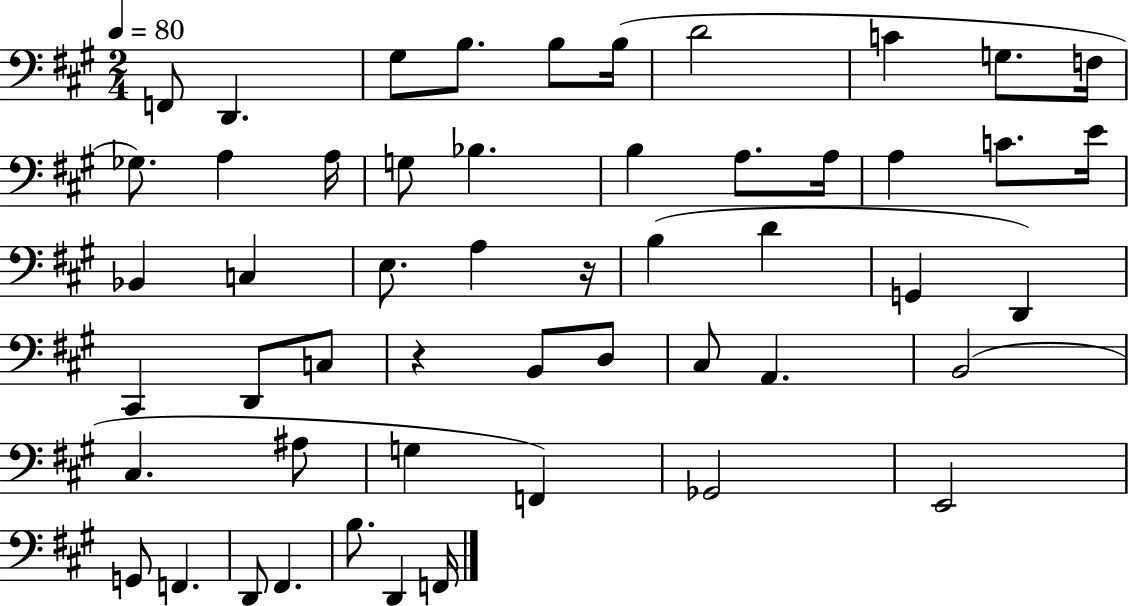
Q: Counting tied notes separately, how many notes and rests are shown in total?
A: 52